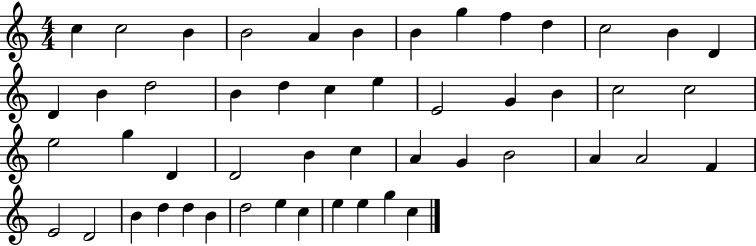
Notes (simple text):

C5/q C5/h B4/q B4/h A4/q B4/q B4/q G5/q F5/q D5/q C5/h B4/q D4/q D4/q B4/q D5/h B4/q D5/q C5/q E5/q E4/h G4/q B4/q C5/h C5/h E5/h G5/q D4/q D4/h B4/q C5/q A4/q G4/q B4/h A4/q A4/h F4/q E4/h D4/h B4/q D5/q D5/q B4/q D5/h E5/q C5/q E5/q E5/q G5/q C5/q